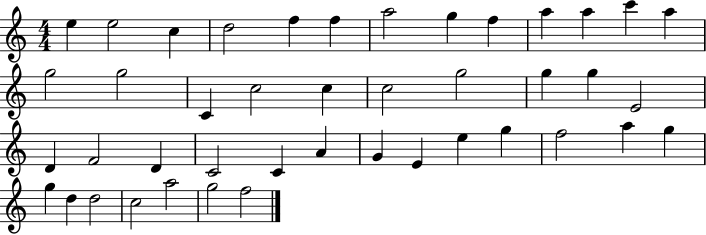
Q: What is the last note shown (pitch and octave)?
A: F5